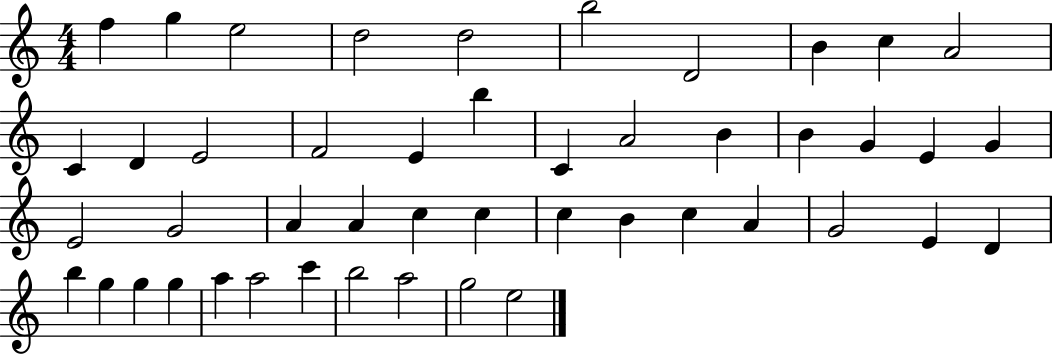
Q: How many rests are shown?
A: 0